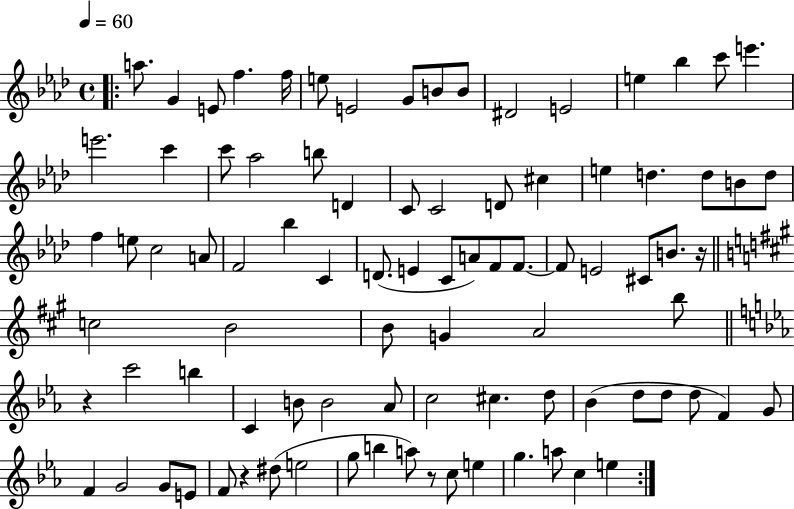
A5/e. G4/q E4/e F5/q. F5/s E5/e E4/h G4/e B4/e B4/e D#4/h E4/h E5/q Bb5/q C6/e E6/q. E6/h. C6/q C6/e Ab5/h B5/e D4/q C4/e C4/h D4/e C#5/q E5/q D5/q. D5/e B4/e D5/e F5/q E5/e C5/h A4/e F4/h Bb5/q C4/q D4/e. E4/q C4/e A4/e F4/e F4/e. F4/e E4/h C#4/e B4/e. R/s C5/h B4/h B4/e G4/q A4/h B5/e R/q C6/h B5/q C4/q B4/e B4/h Ab4/e C5/h C#5/q. D5/e Bb4/q D5/e D5/e D5/e F4/q G4/e F4/q G4/h G4/e E4/e F4/e R/q D#5/e E5/h G5/e B5/q A5/e R/e C5/e E5/q G5/q. A5/e C5/q E5/q